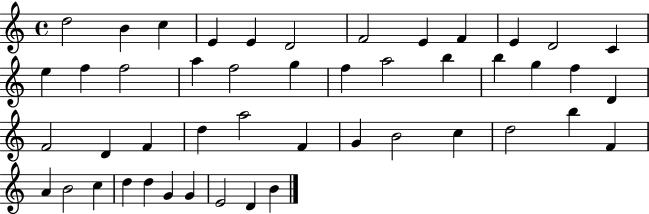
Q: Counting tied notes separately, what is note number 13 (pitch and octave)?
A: E5